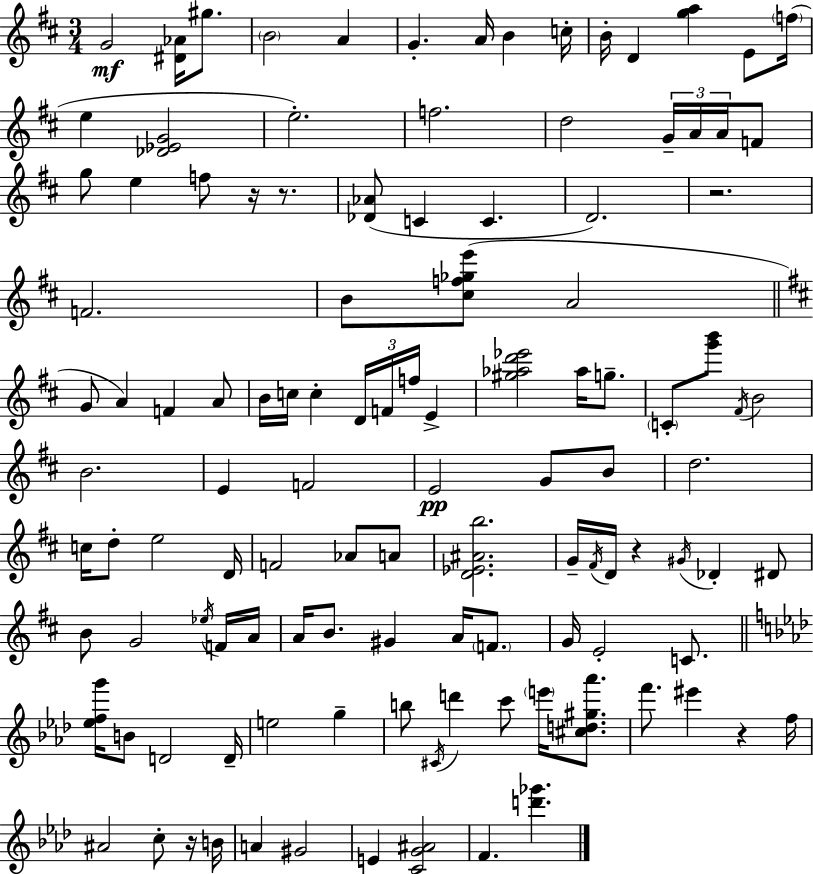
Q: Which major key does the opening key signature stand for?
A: D major